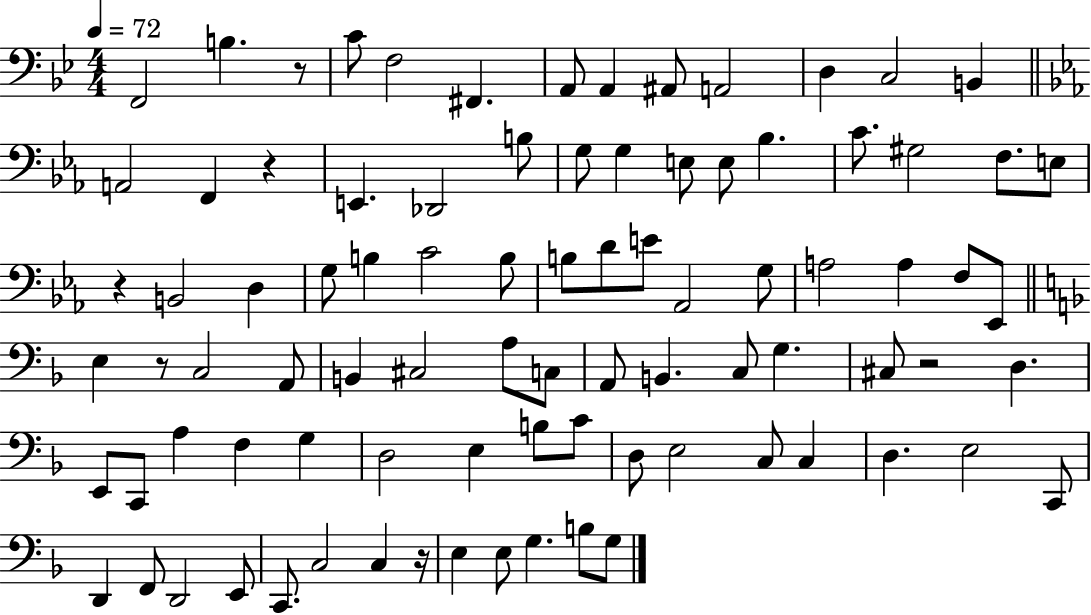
F2/h B3/q. R/e C4/e F3/h F#2/q. A2/e A2/q A#2/e A2/h D3/q C3/h B2/q A2/h F2/q R/q E2/q. Db2/h B3/e G3/e G3/q E3/e E3/e Bb3/q. C4/e. G#3/h F3/e. E3/e R/q B2/h D3/q G3/e B3/q C4/h B3/e B3/e D4/e E4/e Ab2/h G3/e A3/h A3/q F3/e Eb2/e E3/q R/e C3/h A2/e B2/q C#3/h A3/e C3/e A2/e B2/q. C3/e G3/q. C#3/e R/h D3/q. E2/e C2/e A3/q F3/q G3/q D3/h E3/q B3/e C4/e D3/e E3/h C3/e C3/q D3/q. E3/h C2/e D2/q F2/e D2/h E2/e C2/e. C3/h C3/q R/s E3/q E3/e G3/q. B3/e G3/e